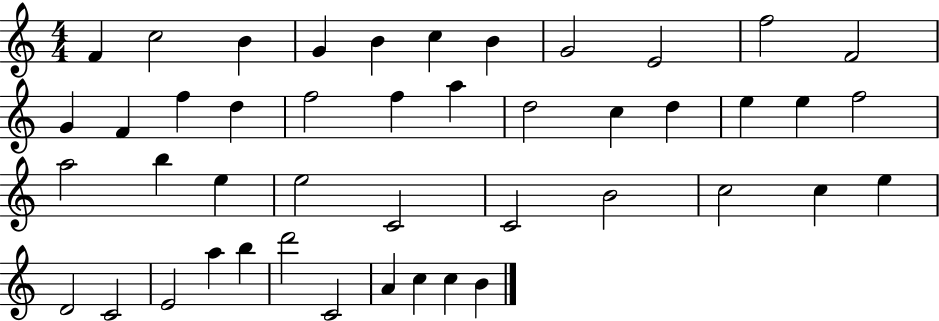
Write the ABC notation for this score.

X:1
T:
M:4/4
L:1/8
K:C
F2 c4 B2 | G2 B2 c2 B2 | G4 E4 | f4 F4 |
G2 F2 f2 d2 | f4 f2 a2 | d4 c2 d2 | e2 e2 f4 |
a4 b2 e2 | e4 C4 | C4 B4 | c4 c2 e2 |
D4 C4 | E4 a2 b2 | d'4 C4 | A2 c2 c2 B2 |]